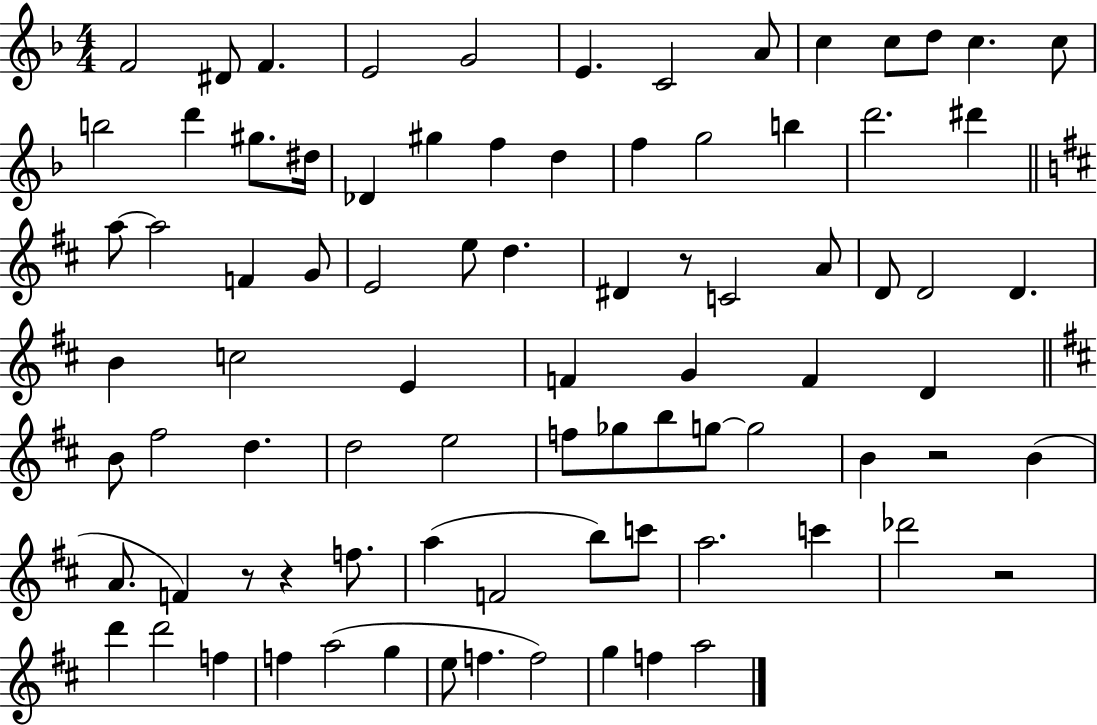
F4/h D#4/e F4/q. E4/h G4/h E4/q. C4/h A4/e C5/q C5/e D5/e C5/q. C5/e B5/h D6/q G#5/e. D#5/s Db4/q G#5/q F5/q D5/q F5/q G5/h B5/q D6/h. D#6/q A5/e A5/h F4/q G4/e E4/h E5/e D5/q. D#4/q R/e C4/h A4/e D4/e D4/h D4/q. B4/q C5/h E4/q F4/q G4/q F4/q D4/q B4/e F#5/h D5/q. D5/h E5/h F5/e Gb5/e B5/e G5/e G5/h B4/q R/h B4/q A4/e. F4/q R/e R/q F5/e. A5/q F4/h B5/e C6/e A5/h. C6/q Db6/h R/h D6/q D6/h F5/q F5/q A5/h G5/q E5/e F5/q. F5/h G5/q F5/q A5/h